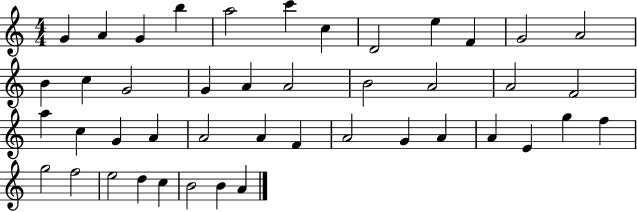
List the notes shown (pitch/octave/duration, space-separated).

G4/q A4/q G4/q B5/q A5/h C6/q C5/q D4/h E5/q F4/q G4/h A4/h B4/q C5/q G4/h G4/q A4/q A4/h B4/h A4/h A4/h F4/h A5/q C5/q G4/q A4/q A4/h A4/q F4/q A4/h G4/q A4/q A4/q E4/q G5/q F5/q G5/h F5/h E5/h D5/q C5/q B4/h B4/q A4/q